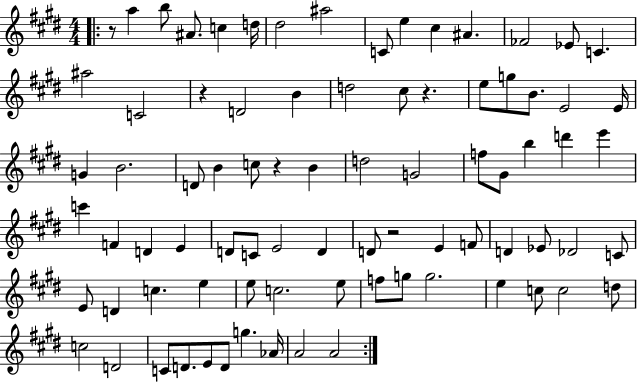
{
  \clef treble
  \numericTimeSignature
  \time 4/4
  \key e \major
  \repeat volta 2 { \bar ".|:" r8 a''4 b''8 ais'8. c''4 d''16 | dis''2 ais''2 | c'8 e''4 cis''4 ais'4. | fes'2 ees'8 c'4. | \break ais''2 c'2 | r4 d'2 b'4 | d''2 cis''8 r4. | e''8 g''8 b'8. e'2 e'16 | \break g'4 b'2. | d'8 b'4 c''8 r4 b'4 | d''2 g'2 | f''8 gis'8 b''4 d'''4 e'''4 | \break c'''4 f'4 d'4 e'4 | d'8 c'8 e'2 d'4 | d'8 r2 e'4 f'8 | d'4 ees'8 des'2 c'8 | \break e'8 d'4 c''4. e''4 | e''8 c''2. e''8 | f''8 g''8 g''2. | e''4 c''8 c''2 d''8 | \break c''2 d'2 | c'8 d'8. e'8 d'8 g''4. aes'16 | a'2 a'2 | }
}